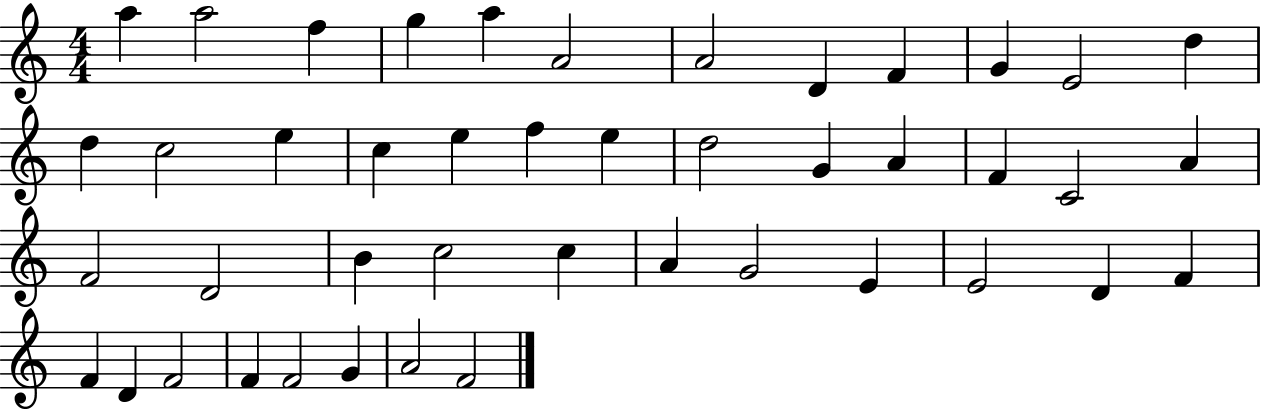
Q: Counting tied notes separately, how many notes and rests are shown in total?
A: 44